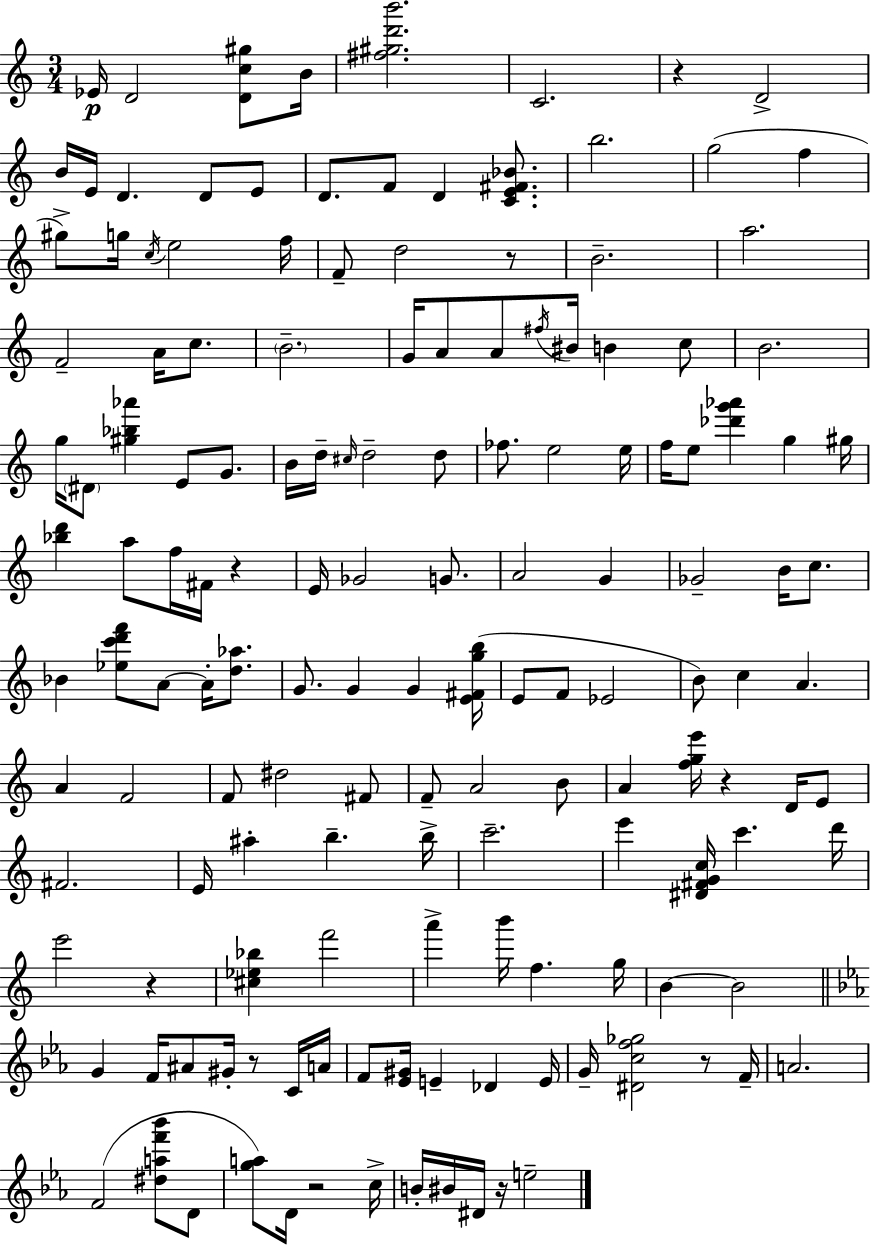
X:1
T:
M:3/4
L:1/8
K:C
!p!_E/2 D4 [Dc^g] B/2 | [^f^gd'b']6 | C6 | z2 !accent!D4 |
B/2 E/2 D3 D E | D3/2 F D2 [CE^F_B]3/2 | b6 | (g4 f2 |
!accent!^g) =g/2 {/c/2} e4 f/2 | !tenuto!F d4 z | !tenuto!B6 | a6 |
!tenuto!F4 A/2 c3/2 | !tenuto!B6 | G/2 A A {/^f/2} ^B/2 =B2 c | B6 |
g/2 ^D [^g_b_a']2 E =G3/2 | B/2 !tenuto!d/2 {^c/2} !tenuto!d4 d | _f3/2 e4 e/2 | f/2 e [_d'g'_a']2 g2 ^g/2 |
[_bd']2 a f/2 ^F/2 z2 | E/2 _G4 =G3/2 | A4 G2 | !tenuto!_G4 B/2 c3/2 |
_B2 [_ec'd'f'] A- .A/2 [d_a]3/2 | G3/2 G2 G2 ([E^Fgb]/2 | E F _E4 | B) c2 A3 |
A2 F4 | F ^d4 ^F | !tenuto!F A4 B | A2 [fge']/2 z2 D/2 E |
^F6 | E/2 .^a2 !tenuto!b3 !accent!b/2 | !tenuto!c'6 | e'2 [^D^FGc]/2 c'3 =d'/2 |
e'4 z2 | [^c_e_b]2 f'4 | !accent!a'2 b'/2 f3 g/2 | B2- B4 ||
K:Eb
G2 F/2 ^A .^G/2 z C/2 =A/2 | F [E^G]/2 !tenuto!=E2 _D2 =E/2 | !tenuto!G/2 [^Dcf_g]4 z !tenuto!F/2 | =A6 |
(F4 [^d=af'b'] =D | [g=a]) D/2 z4 !accent!c/2 | .=B/2 ^B/2 ^D/2 z/2 !tenuto!=e4 |]